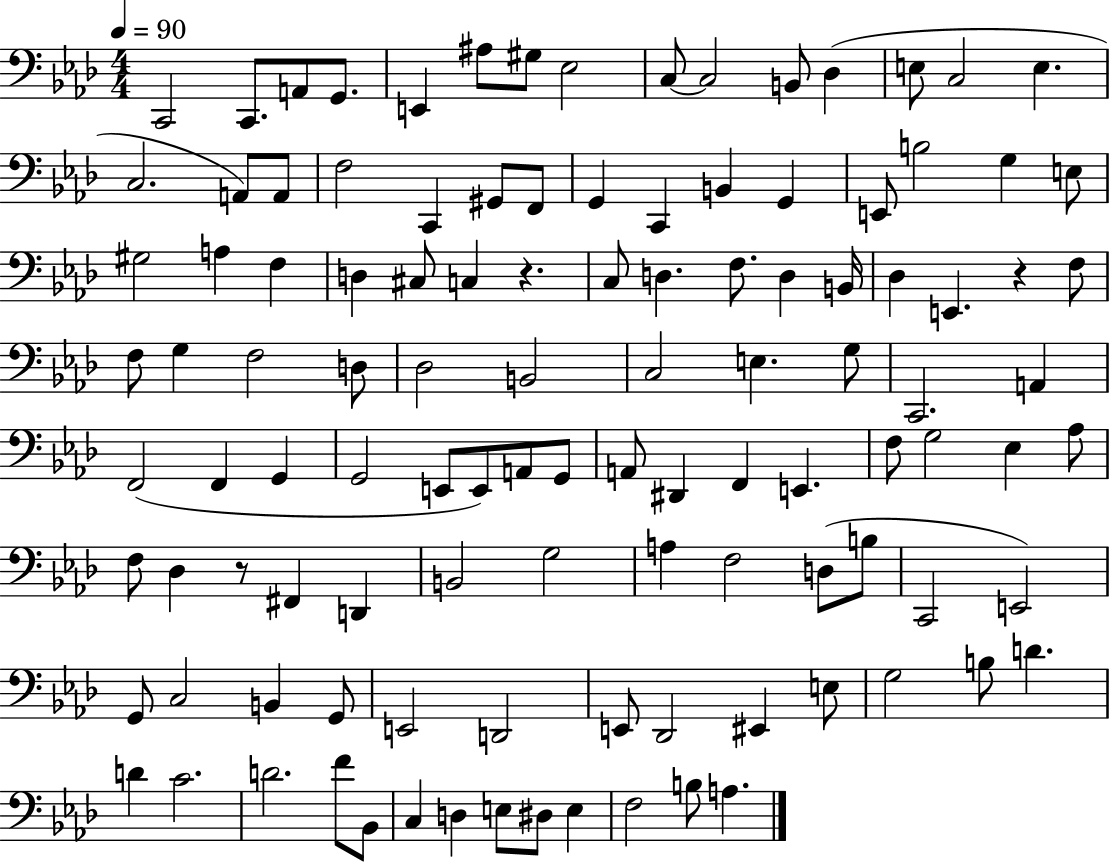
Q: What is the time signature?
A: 4/4